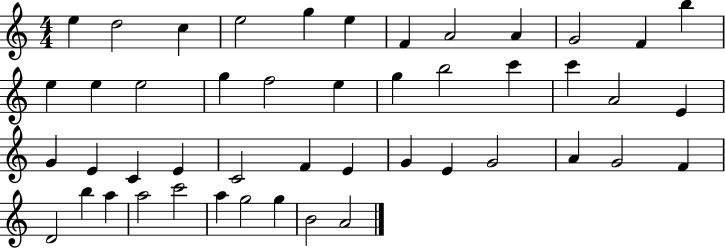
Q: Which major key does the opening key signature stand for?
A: C major